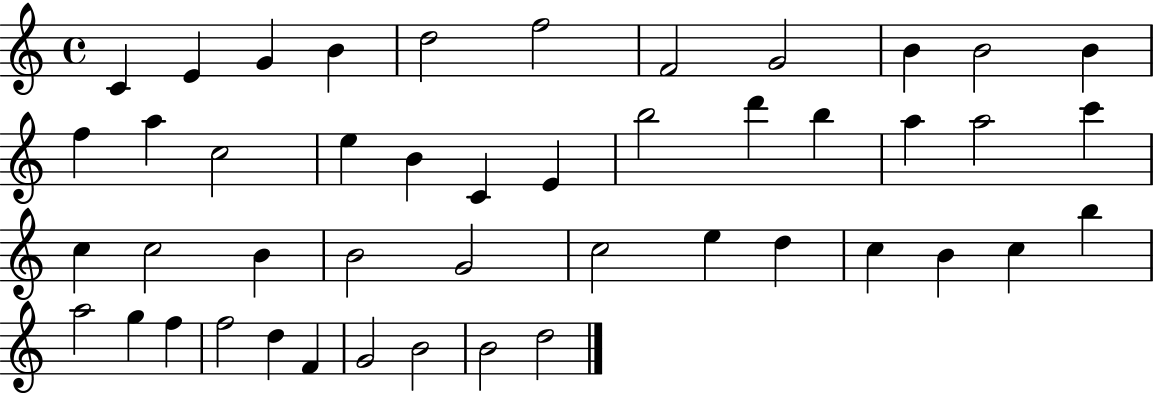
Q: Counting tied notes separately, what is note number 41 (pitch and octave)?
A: D5